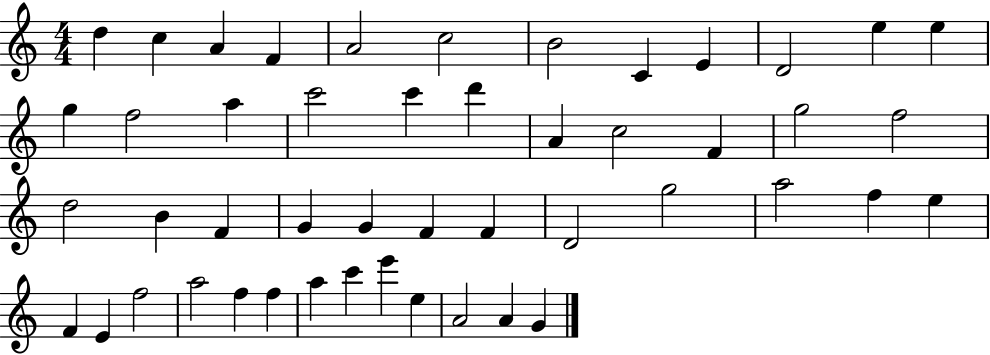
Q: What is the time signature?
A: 4/4